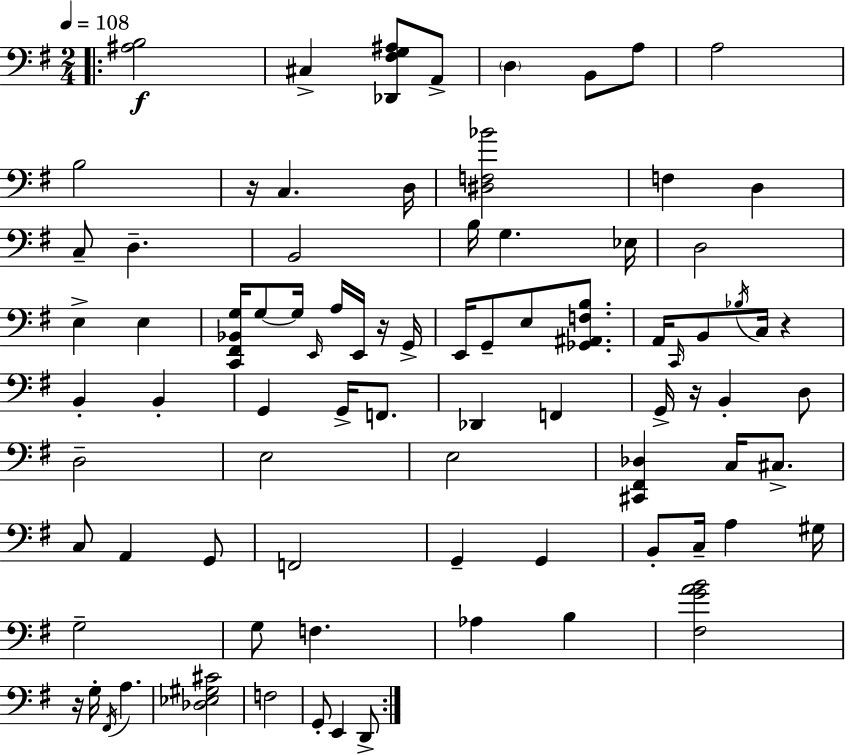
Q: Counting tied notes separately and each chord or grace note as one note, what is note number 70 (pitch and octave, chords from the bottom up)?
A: B3